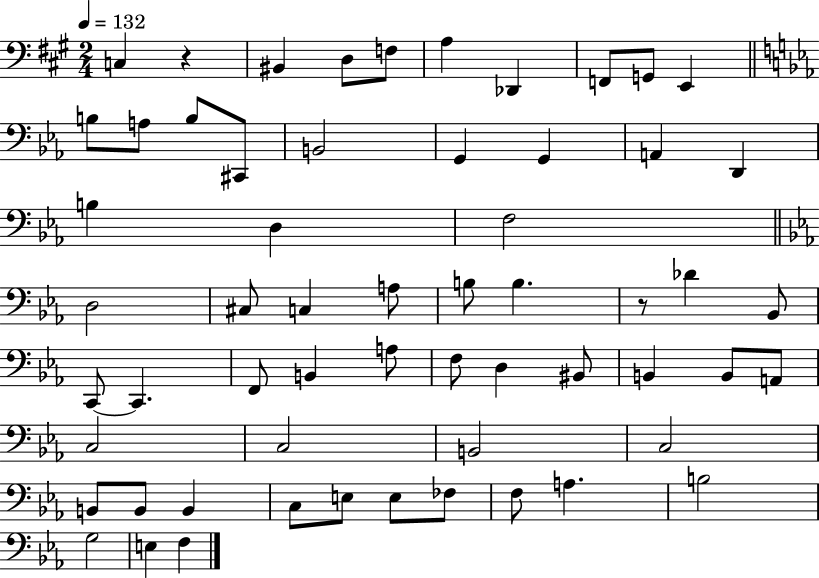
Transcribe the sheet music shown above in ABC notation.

X:1
T:
M:2/4
L:1/8
Q:1/4=132
K:A clef=bass
=C,2 z2 | ^B,,2 D, =F, | A,2 _D,,2 | =F,, =G,, E,,2 ||
K:Cm clef=bass
=B, =A, =B, ^C,, | =B,,4 | G,,2 G,,2 | =A,,2 D,,2 |
=B,2 D,2 | F,4 ||
K:Eb clef=bass
D,4 | ^C, =C,2 =A, | =B, =B,3 | z _D2 B,, |
C,,- C,,3 | F,, =B,,2 =A, | F, D,2 ^B,, | =B,,2 =B,, =A,, |
C,4 | C,4 | =B,,4 | C,4 |
=B,, =B,, =B,,2 | C, =E, =E, _F, | F, =A,3 | =B,4 |
G,4 | =E,2 F,2 |]